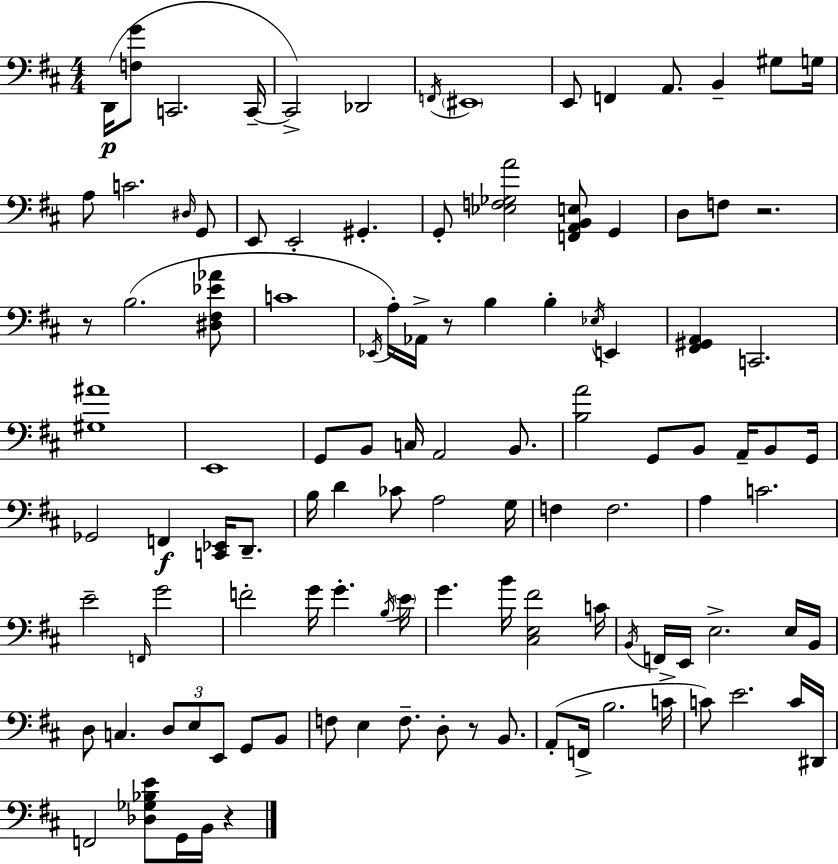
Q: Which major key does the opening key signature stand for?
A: D major